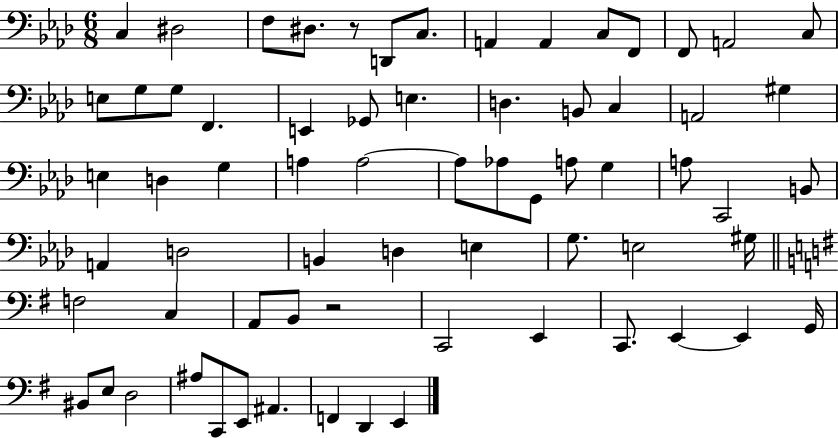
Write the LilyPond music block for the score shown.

{
  \clef bass
  \numericTimeSignature
  \time 6/8
  \key aes \major
  c4 dis2 | f8 dis8. r8 d,8 c8. | a,4 a,4 c8 f,8 | f,8 a,2 c8 | \break e8 g8 g8 f,4. | e,4 ges,8 e4. | d4. b,8 c4 | a,2 gis4 | \break e4 d4 g4 | a4 a2~ | a8 aes8 g,8 a8 g4 | a8 c,2 b,8 | \break a,4 d2 | b,4 d4 e4 | g8. e2 gis16 | \bar "||" \break \key g \major f2 c4 | a,8 b,8 r2 | c,2 e,4 | c,8. e,4~ e,4 g,16 | \break bis,8 e8 d2 | ais8 c,8 e,8 ais,4. | f,4 d,4 e,4 | \bar "|."
}